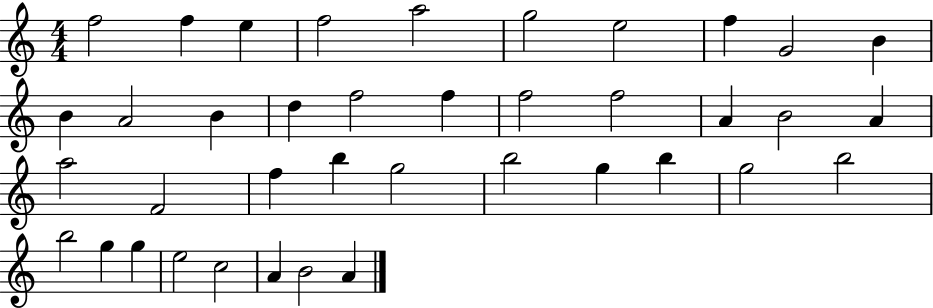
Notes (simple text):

F5/h F5/q E5/q F5/h A5/h G5/h E5/h F5/q G4/h B4/q B4/q A4/h B4/q D5/q F5/h F5/q F5/h F5/h A4/q B4/h A4/q A5/h F4/h F5/q B5/q G5/h B5/h G5/q B5/q G5/h B5/h B5/h G5/q G5/q E5/h C5/h A4/q B4/h A4/q